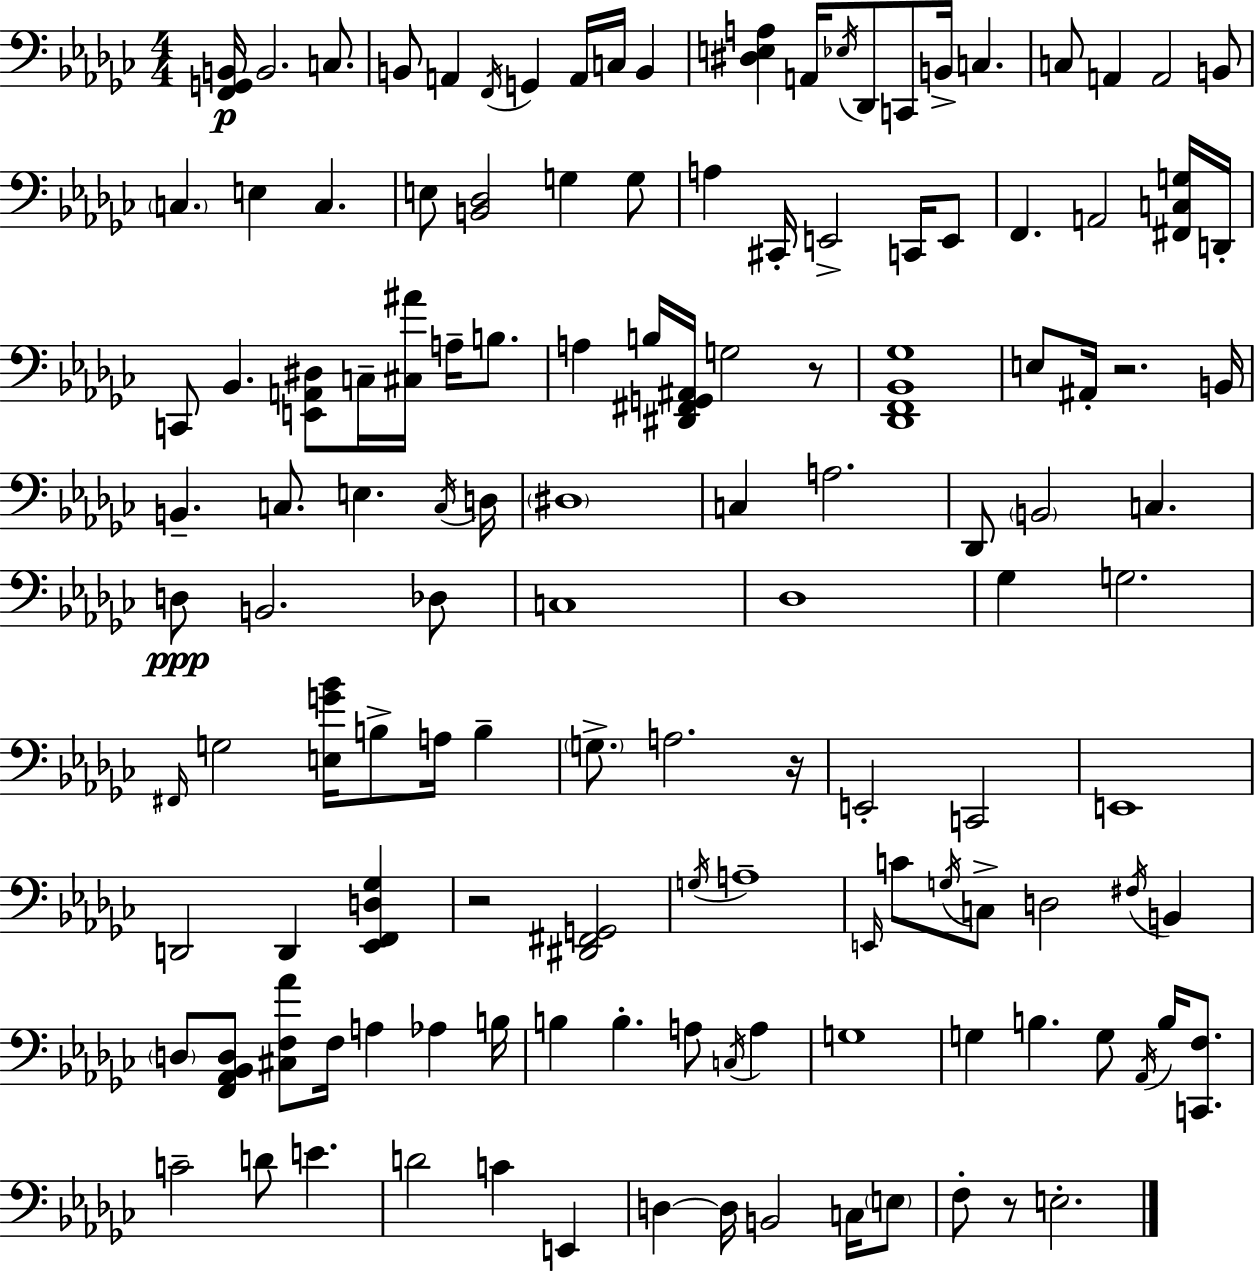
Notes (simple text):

[F2,G2,B2]/s B2/h. C3/e. B2/e A2/q {F2/s} G2/q A2/s C3/s B2/q [D#3,E3,A3]/q A2/s {Eb3/s} Db2/e C2/e B2/s C3/q. C3/e A2/q A2/h B2/e C3/q. E3/q C3/q. E3/e [B2,Db3]/h G3/q G3/e A3/q C#2/s E2/h C2/s E2/e F2/q. A2/h [F#2,C3,G3]/s D2/s C2/e Bb2/q. [E2,A2,D#3]/e C3/s [C#3,A#4]/s A3/s B3/e. A3/q B3/s [D#2,F#2,G2,A#2]/s G3/h R/e [Db2,F2,Bb2,Gb3]/w E3/e A#2/s R/h. B2/s B2/q. C3/e. E3/q. {C3/s} D3/s D#3/w C3/q A3/h. Db2/e B2/h C3/q. D3/e B2/h. Db3/e C3/w Db3/w Gb3/q G3/h. {F#2/s} G3/h [E3,G4,Bb4]/s B3/e A3/s B3/q G3/e. A3/h. R/s E2/h C2/h E2/w D2/h D2/q [Eb2,F2,D3,Gb3]/q R/h [D#2,F#2,G2]/h {G3/s} A3/w {E2/s} C4/e {G3/s} C3/e D3/h {F#3/s} B2/q D3/e [F2,Ab2,Bb2,D3]/e [C#3,F3,Ab4]/e F3/s A3/q Ab3/q B3/s B3/q B3/q. A3/e {C3/s} A3/q G3/w G3/q B3/q. G3/e {Ab2/s} B3/s [C2,F3]/e. C4/h D4/e E4/q. D4/h C4/q E2/q D3/q D3/s B2/h C3/s E3/e F3/e R/e E3/h.